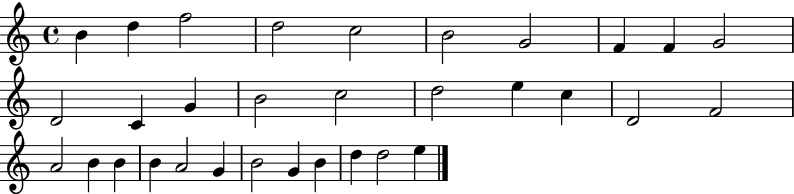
B4/q D5/q F5/h D5/h C5/h B4/h G4/h F4/q F4/q G4/h D4/h C4/q G4/q B4/h C5/h D5/h E5/q C5/q D4/h F4/h A4/h B4/q B4/q B4/q A4/h G4/q B4/h G4/q B4/q D5/q D5/h E5/q